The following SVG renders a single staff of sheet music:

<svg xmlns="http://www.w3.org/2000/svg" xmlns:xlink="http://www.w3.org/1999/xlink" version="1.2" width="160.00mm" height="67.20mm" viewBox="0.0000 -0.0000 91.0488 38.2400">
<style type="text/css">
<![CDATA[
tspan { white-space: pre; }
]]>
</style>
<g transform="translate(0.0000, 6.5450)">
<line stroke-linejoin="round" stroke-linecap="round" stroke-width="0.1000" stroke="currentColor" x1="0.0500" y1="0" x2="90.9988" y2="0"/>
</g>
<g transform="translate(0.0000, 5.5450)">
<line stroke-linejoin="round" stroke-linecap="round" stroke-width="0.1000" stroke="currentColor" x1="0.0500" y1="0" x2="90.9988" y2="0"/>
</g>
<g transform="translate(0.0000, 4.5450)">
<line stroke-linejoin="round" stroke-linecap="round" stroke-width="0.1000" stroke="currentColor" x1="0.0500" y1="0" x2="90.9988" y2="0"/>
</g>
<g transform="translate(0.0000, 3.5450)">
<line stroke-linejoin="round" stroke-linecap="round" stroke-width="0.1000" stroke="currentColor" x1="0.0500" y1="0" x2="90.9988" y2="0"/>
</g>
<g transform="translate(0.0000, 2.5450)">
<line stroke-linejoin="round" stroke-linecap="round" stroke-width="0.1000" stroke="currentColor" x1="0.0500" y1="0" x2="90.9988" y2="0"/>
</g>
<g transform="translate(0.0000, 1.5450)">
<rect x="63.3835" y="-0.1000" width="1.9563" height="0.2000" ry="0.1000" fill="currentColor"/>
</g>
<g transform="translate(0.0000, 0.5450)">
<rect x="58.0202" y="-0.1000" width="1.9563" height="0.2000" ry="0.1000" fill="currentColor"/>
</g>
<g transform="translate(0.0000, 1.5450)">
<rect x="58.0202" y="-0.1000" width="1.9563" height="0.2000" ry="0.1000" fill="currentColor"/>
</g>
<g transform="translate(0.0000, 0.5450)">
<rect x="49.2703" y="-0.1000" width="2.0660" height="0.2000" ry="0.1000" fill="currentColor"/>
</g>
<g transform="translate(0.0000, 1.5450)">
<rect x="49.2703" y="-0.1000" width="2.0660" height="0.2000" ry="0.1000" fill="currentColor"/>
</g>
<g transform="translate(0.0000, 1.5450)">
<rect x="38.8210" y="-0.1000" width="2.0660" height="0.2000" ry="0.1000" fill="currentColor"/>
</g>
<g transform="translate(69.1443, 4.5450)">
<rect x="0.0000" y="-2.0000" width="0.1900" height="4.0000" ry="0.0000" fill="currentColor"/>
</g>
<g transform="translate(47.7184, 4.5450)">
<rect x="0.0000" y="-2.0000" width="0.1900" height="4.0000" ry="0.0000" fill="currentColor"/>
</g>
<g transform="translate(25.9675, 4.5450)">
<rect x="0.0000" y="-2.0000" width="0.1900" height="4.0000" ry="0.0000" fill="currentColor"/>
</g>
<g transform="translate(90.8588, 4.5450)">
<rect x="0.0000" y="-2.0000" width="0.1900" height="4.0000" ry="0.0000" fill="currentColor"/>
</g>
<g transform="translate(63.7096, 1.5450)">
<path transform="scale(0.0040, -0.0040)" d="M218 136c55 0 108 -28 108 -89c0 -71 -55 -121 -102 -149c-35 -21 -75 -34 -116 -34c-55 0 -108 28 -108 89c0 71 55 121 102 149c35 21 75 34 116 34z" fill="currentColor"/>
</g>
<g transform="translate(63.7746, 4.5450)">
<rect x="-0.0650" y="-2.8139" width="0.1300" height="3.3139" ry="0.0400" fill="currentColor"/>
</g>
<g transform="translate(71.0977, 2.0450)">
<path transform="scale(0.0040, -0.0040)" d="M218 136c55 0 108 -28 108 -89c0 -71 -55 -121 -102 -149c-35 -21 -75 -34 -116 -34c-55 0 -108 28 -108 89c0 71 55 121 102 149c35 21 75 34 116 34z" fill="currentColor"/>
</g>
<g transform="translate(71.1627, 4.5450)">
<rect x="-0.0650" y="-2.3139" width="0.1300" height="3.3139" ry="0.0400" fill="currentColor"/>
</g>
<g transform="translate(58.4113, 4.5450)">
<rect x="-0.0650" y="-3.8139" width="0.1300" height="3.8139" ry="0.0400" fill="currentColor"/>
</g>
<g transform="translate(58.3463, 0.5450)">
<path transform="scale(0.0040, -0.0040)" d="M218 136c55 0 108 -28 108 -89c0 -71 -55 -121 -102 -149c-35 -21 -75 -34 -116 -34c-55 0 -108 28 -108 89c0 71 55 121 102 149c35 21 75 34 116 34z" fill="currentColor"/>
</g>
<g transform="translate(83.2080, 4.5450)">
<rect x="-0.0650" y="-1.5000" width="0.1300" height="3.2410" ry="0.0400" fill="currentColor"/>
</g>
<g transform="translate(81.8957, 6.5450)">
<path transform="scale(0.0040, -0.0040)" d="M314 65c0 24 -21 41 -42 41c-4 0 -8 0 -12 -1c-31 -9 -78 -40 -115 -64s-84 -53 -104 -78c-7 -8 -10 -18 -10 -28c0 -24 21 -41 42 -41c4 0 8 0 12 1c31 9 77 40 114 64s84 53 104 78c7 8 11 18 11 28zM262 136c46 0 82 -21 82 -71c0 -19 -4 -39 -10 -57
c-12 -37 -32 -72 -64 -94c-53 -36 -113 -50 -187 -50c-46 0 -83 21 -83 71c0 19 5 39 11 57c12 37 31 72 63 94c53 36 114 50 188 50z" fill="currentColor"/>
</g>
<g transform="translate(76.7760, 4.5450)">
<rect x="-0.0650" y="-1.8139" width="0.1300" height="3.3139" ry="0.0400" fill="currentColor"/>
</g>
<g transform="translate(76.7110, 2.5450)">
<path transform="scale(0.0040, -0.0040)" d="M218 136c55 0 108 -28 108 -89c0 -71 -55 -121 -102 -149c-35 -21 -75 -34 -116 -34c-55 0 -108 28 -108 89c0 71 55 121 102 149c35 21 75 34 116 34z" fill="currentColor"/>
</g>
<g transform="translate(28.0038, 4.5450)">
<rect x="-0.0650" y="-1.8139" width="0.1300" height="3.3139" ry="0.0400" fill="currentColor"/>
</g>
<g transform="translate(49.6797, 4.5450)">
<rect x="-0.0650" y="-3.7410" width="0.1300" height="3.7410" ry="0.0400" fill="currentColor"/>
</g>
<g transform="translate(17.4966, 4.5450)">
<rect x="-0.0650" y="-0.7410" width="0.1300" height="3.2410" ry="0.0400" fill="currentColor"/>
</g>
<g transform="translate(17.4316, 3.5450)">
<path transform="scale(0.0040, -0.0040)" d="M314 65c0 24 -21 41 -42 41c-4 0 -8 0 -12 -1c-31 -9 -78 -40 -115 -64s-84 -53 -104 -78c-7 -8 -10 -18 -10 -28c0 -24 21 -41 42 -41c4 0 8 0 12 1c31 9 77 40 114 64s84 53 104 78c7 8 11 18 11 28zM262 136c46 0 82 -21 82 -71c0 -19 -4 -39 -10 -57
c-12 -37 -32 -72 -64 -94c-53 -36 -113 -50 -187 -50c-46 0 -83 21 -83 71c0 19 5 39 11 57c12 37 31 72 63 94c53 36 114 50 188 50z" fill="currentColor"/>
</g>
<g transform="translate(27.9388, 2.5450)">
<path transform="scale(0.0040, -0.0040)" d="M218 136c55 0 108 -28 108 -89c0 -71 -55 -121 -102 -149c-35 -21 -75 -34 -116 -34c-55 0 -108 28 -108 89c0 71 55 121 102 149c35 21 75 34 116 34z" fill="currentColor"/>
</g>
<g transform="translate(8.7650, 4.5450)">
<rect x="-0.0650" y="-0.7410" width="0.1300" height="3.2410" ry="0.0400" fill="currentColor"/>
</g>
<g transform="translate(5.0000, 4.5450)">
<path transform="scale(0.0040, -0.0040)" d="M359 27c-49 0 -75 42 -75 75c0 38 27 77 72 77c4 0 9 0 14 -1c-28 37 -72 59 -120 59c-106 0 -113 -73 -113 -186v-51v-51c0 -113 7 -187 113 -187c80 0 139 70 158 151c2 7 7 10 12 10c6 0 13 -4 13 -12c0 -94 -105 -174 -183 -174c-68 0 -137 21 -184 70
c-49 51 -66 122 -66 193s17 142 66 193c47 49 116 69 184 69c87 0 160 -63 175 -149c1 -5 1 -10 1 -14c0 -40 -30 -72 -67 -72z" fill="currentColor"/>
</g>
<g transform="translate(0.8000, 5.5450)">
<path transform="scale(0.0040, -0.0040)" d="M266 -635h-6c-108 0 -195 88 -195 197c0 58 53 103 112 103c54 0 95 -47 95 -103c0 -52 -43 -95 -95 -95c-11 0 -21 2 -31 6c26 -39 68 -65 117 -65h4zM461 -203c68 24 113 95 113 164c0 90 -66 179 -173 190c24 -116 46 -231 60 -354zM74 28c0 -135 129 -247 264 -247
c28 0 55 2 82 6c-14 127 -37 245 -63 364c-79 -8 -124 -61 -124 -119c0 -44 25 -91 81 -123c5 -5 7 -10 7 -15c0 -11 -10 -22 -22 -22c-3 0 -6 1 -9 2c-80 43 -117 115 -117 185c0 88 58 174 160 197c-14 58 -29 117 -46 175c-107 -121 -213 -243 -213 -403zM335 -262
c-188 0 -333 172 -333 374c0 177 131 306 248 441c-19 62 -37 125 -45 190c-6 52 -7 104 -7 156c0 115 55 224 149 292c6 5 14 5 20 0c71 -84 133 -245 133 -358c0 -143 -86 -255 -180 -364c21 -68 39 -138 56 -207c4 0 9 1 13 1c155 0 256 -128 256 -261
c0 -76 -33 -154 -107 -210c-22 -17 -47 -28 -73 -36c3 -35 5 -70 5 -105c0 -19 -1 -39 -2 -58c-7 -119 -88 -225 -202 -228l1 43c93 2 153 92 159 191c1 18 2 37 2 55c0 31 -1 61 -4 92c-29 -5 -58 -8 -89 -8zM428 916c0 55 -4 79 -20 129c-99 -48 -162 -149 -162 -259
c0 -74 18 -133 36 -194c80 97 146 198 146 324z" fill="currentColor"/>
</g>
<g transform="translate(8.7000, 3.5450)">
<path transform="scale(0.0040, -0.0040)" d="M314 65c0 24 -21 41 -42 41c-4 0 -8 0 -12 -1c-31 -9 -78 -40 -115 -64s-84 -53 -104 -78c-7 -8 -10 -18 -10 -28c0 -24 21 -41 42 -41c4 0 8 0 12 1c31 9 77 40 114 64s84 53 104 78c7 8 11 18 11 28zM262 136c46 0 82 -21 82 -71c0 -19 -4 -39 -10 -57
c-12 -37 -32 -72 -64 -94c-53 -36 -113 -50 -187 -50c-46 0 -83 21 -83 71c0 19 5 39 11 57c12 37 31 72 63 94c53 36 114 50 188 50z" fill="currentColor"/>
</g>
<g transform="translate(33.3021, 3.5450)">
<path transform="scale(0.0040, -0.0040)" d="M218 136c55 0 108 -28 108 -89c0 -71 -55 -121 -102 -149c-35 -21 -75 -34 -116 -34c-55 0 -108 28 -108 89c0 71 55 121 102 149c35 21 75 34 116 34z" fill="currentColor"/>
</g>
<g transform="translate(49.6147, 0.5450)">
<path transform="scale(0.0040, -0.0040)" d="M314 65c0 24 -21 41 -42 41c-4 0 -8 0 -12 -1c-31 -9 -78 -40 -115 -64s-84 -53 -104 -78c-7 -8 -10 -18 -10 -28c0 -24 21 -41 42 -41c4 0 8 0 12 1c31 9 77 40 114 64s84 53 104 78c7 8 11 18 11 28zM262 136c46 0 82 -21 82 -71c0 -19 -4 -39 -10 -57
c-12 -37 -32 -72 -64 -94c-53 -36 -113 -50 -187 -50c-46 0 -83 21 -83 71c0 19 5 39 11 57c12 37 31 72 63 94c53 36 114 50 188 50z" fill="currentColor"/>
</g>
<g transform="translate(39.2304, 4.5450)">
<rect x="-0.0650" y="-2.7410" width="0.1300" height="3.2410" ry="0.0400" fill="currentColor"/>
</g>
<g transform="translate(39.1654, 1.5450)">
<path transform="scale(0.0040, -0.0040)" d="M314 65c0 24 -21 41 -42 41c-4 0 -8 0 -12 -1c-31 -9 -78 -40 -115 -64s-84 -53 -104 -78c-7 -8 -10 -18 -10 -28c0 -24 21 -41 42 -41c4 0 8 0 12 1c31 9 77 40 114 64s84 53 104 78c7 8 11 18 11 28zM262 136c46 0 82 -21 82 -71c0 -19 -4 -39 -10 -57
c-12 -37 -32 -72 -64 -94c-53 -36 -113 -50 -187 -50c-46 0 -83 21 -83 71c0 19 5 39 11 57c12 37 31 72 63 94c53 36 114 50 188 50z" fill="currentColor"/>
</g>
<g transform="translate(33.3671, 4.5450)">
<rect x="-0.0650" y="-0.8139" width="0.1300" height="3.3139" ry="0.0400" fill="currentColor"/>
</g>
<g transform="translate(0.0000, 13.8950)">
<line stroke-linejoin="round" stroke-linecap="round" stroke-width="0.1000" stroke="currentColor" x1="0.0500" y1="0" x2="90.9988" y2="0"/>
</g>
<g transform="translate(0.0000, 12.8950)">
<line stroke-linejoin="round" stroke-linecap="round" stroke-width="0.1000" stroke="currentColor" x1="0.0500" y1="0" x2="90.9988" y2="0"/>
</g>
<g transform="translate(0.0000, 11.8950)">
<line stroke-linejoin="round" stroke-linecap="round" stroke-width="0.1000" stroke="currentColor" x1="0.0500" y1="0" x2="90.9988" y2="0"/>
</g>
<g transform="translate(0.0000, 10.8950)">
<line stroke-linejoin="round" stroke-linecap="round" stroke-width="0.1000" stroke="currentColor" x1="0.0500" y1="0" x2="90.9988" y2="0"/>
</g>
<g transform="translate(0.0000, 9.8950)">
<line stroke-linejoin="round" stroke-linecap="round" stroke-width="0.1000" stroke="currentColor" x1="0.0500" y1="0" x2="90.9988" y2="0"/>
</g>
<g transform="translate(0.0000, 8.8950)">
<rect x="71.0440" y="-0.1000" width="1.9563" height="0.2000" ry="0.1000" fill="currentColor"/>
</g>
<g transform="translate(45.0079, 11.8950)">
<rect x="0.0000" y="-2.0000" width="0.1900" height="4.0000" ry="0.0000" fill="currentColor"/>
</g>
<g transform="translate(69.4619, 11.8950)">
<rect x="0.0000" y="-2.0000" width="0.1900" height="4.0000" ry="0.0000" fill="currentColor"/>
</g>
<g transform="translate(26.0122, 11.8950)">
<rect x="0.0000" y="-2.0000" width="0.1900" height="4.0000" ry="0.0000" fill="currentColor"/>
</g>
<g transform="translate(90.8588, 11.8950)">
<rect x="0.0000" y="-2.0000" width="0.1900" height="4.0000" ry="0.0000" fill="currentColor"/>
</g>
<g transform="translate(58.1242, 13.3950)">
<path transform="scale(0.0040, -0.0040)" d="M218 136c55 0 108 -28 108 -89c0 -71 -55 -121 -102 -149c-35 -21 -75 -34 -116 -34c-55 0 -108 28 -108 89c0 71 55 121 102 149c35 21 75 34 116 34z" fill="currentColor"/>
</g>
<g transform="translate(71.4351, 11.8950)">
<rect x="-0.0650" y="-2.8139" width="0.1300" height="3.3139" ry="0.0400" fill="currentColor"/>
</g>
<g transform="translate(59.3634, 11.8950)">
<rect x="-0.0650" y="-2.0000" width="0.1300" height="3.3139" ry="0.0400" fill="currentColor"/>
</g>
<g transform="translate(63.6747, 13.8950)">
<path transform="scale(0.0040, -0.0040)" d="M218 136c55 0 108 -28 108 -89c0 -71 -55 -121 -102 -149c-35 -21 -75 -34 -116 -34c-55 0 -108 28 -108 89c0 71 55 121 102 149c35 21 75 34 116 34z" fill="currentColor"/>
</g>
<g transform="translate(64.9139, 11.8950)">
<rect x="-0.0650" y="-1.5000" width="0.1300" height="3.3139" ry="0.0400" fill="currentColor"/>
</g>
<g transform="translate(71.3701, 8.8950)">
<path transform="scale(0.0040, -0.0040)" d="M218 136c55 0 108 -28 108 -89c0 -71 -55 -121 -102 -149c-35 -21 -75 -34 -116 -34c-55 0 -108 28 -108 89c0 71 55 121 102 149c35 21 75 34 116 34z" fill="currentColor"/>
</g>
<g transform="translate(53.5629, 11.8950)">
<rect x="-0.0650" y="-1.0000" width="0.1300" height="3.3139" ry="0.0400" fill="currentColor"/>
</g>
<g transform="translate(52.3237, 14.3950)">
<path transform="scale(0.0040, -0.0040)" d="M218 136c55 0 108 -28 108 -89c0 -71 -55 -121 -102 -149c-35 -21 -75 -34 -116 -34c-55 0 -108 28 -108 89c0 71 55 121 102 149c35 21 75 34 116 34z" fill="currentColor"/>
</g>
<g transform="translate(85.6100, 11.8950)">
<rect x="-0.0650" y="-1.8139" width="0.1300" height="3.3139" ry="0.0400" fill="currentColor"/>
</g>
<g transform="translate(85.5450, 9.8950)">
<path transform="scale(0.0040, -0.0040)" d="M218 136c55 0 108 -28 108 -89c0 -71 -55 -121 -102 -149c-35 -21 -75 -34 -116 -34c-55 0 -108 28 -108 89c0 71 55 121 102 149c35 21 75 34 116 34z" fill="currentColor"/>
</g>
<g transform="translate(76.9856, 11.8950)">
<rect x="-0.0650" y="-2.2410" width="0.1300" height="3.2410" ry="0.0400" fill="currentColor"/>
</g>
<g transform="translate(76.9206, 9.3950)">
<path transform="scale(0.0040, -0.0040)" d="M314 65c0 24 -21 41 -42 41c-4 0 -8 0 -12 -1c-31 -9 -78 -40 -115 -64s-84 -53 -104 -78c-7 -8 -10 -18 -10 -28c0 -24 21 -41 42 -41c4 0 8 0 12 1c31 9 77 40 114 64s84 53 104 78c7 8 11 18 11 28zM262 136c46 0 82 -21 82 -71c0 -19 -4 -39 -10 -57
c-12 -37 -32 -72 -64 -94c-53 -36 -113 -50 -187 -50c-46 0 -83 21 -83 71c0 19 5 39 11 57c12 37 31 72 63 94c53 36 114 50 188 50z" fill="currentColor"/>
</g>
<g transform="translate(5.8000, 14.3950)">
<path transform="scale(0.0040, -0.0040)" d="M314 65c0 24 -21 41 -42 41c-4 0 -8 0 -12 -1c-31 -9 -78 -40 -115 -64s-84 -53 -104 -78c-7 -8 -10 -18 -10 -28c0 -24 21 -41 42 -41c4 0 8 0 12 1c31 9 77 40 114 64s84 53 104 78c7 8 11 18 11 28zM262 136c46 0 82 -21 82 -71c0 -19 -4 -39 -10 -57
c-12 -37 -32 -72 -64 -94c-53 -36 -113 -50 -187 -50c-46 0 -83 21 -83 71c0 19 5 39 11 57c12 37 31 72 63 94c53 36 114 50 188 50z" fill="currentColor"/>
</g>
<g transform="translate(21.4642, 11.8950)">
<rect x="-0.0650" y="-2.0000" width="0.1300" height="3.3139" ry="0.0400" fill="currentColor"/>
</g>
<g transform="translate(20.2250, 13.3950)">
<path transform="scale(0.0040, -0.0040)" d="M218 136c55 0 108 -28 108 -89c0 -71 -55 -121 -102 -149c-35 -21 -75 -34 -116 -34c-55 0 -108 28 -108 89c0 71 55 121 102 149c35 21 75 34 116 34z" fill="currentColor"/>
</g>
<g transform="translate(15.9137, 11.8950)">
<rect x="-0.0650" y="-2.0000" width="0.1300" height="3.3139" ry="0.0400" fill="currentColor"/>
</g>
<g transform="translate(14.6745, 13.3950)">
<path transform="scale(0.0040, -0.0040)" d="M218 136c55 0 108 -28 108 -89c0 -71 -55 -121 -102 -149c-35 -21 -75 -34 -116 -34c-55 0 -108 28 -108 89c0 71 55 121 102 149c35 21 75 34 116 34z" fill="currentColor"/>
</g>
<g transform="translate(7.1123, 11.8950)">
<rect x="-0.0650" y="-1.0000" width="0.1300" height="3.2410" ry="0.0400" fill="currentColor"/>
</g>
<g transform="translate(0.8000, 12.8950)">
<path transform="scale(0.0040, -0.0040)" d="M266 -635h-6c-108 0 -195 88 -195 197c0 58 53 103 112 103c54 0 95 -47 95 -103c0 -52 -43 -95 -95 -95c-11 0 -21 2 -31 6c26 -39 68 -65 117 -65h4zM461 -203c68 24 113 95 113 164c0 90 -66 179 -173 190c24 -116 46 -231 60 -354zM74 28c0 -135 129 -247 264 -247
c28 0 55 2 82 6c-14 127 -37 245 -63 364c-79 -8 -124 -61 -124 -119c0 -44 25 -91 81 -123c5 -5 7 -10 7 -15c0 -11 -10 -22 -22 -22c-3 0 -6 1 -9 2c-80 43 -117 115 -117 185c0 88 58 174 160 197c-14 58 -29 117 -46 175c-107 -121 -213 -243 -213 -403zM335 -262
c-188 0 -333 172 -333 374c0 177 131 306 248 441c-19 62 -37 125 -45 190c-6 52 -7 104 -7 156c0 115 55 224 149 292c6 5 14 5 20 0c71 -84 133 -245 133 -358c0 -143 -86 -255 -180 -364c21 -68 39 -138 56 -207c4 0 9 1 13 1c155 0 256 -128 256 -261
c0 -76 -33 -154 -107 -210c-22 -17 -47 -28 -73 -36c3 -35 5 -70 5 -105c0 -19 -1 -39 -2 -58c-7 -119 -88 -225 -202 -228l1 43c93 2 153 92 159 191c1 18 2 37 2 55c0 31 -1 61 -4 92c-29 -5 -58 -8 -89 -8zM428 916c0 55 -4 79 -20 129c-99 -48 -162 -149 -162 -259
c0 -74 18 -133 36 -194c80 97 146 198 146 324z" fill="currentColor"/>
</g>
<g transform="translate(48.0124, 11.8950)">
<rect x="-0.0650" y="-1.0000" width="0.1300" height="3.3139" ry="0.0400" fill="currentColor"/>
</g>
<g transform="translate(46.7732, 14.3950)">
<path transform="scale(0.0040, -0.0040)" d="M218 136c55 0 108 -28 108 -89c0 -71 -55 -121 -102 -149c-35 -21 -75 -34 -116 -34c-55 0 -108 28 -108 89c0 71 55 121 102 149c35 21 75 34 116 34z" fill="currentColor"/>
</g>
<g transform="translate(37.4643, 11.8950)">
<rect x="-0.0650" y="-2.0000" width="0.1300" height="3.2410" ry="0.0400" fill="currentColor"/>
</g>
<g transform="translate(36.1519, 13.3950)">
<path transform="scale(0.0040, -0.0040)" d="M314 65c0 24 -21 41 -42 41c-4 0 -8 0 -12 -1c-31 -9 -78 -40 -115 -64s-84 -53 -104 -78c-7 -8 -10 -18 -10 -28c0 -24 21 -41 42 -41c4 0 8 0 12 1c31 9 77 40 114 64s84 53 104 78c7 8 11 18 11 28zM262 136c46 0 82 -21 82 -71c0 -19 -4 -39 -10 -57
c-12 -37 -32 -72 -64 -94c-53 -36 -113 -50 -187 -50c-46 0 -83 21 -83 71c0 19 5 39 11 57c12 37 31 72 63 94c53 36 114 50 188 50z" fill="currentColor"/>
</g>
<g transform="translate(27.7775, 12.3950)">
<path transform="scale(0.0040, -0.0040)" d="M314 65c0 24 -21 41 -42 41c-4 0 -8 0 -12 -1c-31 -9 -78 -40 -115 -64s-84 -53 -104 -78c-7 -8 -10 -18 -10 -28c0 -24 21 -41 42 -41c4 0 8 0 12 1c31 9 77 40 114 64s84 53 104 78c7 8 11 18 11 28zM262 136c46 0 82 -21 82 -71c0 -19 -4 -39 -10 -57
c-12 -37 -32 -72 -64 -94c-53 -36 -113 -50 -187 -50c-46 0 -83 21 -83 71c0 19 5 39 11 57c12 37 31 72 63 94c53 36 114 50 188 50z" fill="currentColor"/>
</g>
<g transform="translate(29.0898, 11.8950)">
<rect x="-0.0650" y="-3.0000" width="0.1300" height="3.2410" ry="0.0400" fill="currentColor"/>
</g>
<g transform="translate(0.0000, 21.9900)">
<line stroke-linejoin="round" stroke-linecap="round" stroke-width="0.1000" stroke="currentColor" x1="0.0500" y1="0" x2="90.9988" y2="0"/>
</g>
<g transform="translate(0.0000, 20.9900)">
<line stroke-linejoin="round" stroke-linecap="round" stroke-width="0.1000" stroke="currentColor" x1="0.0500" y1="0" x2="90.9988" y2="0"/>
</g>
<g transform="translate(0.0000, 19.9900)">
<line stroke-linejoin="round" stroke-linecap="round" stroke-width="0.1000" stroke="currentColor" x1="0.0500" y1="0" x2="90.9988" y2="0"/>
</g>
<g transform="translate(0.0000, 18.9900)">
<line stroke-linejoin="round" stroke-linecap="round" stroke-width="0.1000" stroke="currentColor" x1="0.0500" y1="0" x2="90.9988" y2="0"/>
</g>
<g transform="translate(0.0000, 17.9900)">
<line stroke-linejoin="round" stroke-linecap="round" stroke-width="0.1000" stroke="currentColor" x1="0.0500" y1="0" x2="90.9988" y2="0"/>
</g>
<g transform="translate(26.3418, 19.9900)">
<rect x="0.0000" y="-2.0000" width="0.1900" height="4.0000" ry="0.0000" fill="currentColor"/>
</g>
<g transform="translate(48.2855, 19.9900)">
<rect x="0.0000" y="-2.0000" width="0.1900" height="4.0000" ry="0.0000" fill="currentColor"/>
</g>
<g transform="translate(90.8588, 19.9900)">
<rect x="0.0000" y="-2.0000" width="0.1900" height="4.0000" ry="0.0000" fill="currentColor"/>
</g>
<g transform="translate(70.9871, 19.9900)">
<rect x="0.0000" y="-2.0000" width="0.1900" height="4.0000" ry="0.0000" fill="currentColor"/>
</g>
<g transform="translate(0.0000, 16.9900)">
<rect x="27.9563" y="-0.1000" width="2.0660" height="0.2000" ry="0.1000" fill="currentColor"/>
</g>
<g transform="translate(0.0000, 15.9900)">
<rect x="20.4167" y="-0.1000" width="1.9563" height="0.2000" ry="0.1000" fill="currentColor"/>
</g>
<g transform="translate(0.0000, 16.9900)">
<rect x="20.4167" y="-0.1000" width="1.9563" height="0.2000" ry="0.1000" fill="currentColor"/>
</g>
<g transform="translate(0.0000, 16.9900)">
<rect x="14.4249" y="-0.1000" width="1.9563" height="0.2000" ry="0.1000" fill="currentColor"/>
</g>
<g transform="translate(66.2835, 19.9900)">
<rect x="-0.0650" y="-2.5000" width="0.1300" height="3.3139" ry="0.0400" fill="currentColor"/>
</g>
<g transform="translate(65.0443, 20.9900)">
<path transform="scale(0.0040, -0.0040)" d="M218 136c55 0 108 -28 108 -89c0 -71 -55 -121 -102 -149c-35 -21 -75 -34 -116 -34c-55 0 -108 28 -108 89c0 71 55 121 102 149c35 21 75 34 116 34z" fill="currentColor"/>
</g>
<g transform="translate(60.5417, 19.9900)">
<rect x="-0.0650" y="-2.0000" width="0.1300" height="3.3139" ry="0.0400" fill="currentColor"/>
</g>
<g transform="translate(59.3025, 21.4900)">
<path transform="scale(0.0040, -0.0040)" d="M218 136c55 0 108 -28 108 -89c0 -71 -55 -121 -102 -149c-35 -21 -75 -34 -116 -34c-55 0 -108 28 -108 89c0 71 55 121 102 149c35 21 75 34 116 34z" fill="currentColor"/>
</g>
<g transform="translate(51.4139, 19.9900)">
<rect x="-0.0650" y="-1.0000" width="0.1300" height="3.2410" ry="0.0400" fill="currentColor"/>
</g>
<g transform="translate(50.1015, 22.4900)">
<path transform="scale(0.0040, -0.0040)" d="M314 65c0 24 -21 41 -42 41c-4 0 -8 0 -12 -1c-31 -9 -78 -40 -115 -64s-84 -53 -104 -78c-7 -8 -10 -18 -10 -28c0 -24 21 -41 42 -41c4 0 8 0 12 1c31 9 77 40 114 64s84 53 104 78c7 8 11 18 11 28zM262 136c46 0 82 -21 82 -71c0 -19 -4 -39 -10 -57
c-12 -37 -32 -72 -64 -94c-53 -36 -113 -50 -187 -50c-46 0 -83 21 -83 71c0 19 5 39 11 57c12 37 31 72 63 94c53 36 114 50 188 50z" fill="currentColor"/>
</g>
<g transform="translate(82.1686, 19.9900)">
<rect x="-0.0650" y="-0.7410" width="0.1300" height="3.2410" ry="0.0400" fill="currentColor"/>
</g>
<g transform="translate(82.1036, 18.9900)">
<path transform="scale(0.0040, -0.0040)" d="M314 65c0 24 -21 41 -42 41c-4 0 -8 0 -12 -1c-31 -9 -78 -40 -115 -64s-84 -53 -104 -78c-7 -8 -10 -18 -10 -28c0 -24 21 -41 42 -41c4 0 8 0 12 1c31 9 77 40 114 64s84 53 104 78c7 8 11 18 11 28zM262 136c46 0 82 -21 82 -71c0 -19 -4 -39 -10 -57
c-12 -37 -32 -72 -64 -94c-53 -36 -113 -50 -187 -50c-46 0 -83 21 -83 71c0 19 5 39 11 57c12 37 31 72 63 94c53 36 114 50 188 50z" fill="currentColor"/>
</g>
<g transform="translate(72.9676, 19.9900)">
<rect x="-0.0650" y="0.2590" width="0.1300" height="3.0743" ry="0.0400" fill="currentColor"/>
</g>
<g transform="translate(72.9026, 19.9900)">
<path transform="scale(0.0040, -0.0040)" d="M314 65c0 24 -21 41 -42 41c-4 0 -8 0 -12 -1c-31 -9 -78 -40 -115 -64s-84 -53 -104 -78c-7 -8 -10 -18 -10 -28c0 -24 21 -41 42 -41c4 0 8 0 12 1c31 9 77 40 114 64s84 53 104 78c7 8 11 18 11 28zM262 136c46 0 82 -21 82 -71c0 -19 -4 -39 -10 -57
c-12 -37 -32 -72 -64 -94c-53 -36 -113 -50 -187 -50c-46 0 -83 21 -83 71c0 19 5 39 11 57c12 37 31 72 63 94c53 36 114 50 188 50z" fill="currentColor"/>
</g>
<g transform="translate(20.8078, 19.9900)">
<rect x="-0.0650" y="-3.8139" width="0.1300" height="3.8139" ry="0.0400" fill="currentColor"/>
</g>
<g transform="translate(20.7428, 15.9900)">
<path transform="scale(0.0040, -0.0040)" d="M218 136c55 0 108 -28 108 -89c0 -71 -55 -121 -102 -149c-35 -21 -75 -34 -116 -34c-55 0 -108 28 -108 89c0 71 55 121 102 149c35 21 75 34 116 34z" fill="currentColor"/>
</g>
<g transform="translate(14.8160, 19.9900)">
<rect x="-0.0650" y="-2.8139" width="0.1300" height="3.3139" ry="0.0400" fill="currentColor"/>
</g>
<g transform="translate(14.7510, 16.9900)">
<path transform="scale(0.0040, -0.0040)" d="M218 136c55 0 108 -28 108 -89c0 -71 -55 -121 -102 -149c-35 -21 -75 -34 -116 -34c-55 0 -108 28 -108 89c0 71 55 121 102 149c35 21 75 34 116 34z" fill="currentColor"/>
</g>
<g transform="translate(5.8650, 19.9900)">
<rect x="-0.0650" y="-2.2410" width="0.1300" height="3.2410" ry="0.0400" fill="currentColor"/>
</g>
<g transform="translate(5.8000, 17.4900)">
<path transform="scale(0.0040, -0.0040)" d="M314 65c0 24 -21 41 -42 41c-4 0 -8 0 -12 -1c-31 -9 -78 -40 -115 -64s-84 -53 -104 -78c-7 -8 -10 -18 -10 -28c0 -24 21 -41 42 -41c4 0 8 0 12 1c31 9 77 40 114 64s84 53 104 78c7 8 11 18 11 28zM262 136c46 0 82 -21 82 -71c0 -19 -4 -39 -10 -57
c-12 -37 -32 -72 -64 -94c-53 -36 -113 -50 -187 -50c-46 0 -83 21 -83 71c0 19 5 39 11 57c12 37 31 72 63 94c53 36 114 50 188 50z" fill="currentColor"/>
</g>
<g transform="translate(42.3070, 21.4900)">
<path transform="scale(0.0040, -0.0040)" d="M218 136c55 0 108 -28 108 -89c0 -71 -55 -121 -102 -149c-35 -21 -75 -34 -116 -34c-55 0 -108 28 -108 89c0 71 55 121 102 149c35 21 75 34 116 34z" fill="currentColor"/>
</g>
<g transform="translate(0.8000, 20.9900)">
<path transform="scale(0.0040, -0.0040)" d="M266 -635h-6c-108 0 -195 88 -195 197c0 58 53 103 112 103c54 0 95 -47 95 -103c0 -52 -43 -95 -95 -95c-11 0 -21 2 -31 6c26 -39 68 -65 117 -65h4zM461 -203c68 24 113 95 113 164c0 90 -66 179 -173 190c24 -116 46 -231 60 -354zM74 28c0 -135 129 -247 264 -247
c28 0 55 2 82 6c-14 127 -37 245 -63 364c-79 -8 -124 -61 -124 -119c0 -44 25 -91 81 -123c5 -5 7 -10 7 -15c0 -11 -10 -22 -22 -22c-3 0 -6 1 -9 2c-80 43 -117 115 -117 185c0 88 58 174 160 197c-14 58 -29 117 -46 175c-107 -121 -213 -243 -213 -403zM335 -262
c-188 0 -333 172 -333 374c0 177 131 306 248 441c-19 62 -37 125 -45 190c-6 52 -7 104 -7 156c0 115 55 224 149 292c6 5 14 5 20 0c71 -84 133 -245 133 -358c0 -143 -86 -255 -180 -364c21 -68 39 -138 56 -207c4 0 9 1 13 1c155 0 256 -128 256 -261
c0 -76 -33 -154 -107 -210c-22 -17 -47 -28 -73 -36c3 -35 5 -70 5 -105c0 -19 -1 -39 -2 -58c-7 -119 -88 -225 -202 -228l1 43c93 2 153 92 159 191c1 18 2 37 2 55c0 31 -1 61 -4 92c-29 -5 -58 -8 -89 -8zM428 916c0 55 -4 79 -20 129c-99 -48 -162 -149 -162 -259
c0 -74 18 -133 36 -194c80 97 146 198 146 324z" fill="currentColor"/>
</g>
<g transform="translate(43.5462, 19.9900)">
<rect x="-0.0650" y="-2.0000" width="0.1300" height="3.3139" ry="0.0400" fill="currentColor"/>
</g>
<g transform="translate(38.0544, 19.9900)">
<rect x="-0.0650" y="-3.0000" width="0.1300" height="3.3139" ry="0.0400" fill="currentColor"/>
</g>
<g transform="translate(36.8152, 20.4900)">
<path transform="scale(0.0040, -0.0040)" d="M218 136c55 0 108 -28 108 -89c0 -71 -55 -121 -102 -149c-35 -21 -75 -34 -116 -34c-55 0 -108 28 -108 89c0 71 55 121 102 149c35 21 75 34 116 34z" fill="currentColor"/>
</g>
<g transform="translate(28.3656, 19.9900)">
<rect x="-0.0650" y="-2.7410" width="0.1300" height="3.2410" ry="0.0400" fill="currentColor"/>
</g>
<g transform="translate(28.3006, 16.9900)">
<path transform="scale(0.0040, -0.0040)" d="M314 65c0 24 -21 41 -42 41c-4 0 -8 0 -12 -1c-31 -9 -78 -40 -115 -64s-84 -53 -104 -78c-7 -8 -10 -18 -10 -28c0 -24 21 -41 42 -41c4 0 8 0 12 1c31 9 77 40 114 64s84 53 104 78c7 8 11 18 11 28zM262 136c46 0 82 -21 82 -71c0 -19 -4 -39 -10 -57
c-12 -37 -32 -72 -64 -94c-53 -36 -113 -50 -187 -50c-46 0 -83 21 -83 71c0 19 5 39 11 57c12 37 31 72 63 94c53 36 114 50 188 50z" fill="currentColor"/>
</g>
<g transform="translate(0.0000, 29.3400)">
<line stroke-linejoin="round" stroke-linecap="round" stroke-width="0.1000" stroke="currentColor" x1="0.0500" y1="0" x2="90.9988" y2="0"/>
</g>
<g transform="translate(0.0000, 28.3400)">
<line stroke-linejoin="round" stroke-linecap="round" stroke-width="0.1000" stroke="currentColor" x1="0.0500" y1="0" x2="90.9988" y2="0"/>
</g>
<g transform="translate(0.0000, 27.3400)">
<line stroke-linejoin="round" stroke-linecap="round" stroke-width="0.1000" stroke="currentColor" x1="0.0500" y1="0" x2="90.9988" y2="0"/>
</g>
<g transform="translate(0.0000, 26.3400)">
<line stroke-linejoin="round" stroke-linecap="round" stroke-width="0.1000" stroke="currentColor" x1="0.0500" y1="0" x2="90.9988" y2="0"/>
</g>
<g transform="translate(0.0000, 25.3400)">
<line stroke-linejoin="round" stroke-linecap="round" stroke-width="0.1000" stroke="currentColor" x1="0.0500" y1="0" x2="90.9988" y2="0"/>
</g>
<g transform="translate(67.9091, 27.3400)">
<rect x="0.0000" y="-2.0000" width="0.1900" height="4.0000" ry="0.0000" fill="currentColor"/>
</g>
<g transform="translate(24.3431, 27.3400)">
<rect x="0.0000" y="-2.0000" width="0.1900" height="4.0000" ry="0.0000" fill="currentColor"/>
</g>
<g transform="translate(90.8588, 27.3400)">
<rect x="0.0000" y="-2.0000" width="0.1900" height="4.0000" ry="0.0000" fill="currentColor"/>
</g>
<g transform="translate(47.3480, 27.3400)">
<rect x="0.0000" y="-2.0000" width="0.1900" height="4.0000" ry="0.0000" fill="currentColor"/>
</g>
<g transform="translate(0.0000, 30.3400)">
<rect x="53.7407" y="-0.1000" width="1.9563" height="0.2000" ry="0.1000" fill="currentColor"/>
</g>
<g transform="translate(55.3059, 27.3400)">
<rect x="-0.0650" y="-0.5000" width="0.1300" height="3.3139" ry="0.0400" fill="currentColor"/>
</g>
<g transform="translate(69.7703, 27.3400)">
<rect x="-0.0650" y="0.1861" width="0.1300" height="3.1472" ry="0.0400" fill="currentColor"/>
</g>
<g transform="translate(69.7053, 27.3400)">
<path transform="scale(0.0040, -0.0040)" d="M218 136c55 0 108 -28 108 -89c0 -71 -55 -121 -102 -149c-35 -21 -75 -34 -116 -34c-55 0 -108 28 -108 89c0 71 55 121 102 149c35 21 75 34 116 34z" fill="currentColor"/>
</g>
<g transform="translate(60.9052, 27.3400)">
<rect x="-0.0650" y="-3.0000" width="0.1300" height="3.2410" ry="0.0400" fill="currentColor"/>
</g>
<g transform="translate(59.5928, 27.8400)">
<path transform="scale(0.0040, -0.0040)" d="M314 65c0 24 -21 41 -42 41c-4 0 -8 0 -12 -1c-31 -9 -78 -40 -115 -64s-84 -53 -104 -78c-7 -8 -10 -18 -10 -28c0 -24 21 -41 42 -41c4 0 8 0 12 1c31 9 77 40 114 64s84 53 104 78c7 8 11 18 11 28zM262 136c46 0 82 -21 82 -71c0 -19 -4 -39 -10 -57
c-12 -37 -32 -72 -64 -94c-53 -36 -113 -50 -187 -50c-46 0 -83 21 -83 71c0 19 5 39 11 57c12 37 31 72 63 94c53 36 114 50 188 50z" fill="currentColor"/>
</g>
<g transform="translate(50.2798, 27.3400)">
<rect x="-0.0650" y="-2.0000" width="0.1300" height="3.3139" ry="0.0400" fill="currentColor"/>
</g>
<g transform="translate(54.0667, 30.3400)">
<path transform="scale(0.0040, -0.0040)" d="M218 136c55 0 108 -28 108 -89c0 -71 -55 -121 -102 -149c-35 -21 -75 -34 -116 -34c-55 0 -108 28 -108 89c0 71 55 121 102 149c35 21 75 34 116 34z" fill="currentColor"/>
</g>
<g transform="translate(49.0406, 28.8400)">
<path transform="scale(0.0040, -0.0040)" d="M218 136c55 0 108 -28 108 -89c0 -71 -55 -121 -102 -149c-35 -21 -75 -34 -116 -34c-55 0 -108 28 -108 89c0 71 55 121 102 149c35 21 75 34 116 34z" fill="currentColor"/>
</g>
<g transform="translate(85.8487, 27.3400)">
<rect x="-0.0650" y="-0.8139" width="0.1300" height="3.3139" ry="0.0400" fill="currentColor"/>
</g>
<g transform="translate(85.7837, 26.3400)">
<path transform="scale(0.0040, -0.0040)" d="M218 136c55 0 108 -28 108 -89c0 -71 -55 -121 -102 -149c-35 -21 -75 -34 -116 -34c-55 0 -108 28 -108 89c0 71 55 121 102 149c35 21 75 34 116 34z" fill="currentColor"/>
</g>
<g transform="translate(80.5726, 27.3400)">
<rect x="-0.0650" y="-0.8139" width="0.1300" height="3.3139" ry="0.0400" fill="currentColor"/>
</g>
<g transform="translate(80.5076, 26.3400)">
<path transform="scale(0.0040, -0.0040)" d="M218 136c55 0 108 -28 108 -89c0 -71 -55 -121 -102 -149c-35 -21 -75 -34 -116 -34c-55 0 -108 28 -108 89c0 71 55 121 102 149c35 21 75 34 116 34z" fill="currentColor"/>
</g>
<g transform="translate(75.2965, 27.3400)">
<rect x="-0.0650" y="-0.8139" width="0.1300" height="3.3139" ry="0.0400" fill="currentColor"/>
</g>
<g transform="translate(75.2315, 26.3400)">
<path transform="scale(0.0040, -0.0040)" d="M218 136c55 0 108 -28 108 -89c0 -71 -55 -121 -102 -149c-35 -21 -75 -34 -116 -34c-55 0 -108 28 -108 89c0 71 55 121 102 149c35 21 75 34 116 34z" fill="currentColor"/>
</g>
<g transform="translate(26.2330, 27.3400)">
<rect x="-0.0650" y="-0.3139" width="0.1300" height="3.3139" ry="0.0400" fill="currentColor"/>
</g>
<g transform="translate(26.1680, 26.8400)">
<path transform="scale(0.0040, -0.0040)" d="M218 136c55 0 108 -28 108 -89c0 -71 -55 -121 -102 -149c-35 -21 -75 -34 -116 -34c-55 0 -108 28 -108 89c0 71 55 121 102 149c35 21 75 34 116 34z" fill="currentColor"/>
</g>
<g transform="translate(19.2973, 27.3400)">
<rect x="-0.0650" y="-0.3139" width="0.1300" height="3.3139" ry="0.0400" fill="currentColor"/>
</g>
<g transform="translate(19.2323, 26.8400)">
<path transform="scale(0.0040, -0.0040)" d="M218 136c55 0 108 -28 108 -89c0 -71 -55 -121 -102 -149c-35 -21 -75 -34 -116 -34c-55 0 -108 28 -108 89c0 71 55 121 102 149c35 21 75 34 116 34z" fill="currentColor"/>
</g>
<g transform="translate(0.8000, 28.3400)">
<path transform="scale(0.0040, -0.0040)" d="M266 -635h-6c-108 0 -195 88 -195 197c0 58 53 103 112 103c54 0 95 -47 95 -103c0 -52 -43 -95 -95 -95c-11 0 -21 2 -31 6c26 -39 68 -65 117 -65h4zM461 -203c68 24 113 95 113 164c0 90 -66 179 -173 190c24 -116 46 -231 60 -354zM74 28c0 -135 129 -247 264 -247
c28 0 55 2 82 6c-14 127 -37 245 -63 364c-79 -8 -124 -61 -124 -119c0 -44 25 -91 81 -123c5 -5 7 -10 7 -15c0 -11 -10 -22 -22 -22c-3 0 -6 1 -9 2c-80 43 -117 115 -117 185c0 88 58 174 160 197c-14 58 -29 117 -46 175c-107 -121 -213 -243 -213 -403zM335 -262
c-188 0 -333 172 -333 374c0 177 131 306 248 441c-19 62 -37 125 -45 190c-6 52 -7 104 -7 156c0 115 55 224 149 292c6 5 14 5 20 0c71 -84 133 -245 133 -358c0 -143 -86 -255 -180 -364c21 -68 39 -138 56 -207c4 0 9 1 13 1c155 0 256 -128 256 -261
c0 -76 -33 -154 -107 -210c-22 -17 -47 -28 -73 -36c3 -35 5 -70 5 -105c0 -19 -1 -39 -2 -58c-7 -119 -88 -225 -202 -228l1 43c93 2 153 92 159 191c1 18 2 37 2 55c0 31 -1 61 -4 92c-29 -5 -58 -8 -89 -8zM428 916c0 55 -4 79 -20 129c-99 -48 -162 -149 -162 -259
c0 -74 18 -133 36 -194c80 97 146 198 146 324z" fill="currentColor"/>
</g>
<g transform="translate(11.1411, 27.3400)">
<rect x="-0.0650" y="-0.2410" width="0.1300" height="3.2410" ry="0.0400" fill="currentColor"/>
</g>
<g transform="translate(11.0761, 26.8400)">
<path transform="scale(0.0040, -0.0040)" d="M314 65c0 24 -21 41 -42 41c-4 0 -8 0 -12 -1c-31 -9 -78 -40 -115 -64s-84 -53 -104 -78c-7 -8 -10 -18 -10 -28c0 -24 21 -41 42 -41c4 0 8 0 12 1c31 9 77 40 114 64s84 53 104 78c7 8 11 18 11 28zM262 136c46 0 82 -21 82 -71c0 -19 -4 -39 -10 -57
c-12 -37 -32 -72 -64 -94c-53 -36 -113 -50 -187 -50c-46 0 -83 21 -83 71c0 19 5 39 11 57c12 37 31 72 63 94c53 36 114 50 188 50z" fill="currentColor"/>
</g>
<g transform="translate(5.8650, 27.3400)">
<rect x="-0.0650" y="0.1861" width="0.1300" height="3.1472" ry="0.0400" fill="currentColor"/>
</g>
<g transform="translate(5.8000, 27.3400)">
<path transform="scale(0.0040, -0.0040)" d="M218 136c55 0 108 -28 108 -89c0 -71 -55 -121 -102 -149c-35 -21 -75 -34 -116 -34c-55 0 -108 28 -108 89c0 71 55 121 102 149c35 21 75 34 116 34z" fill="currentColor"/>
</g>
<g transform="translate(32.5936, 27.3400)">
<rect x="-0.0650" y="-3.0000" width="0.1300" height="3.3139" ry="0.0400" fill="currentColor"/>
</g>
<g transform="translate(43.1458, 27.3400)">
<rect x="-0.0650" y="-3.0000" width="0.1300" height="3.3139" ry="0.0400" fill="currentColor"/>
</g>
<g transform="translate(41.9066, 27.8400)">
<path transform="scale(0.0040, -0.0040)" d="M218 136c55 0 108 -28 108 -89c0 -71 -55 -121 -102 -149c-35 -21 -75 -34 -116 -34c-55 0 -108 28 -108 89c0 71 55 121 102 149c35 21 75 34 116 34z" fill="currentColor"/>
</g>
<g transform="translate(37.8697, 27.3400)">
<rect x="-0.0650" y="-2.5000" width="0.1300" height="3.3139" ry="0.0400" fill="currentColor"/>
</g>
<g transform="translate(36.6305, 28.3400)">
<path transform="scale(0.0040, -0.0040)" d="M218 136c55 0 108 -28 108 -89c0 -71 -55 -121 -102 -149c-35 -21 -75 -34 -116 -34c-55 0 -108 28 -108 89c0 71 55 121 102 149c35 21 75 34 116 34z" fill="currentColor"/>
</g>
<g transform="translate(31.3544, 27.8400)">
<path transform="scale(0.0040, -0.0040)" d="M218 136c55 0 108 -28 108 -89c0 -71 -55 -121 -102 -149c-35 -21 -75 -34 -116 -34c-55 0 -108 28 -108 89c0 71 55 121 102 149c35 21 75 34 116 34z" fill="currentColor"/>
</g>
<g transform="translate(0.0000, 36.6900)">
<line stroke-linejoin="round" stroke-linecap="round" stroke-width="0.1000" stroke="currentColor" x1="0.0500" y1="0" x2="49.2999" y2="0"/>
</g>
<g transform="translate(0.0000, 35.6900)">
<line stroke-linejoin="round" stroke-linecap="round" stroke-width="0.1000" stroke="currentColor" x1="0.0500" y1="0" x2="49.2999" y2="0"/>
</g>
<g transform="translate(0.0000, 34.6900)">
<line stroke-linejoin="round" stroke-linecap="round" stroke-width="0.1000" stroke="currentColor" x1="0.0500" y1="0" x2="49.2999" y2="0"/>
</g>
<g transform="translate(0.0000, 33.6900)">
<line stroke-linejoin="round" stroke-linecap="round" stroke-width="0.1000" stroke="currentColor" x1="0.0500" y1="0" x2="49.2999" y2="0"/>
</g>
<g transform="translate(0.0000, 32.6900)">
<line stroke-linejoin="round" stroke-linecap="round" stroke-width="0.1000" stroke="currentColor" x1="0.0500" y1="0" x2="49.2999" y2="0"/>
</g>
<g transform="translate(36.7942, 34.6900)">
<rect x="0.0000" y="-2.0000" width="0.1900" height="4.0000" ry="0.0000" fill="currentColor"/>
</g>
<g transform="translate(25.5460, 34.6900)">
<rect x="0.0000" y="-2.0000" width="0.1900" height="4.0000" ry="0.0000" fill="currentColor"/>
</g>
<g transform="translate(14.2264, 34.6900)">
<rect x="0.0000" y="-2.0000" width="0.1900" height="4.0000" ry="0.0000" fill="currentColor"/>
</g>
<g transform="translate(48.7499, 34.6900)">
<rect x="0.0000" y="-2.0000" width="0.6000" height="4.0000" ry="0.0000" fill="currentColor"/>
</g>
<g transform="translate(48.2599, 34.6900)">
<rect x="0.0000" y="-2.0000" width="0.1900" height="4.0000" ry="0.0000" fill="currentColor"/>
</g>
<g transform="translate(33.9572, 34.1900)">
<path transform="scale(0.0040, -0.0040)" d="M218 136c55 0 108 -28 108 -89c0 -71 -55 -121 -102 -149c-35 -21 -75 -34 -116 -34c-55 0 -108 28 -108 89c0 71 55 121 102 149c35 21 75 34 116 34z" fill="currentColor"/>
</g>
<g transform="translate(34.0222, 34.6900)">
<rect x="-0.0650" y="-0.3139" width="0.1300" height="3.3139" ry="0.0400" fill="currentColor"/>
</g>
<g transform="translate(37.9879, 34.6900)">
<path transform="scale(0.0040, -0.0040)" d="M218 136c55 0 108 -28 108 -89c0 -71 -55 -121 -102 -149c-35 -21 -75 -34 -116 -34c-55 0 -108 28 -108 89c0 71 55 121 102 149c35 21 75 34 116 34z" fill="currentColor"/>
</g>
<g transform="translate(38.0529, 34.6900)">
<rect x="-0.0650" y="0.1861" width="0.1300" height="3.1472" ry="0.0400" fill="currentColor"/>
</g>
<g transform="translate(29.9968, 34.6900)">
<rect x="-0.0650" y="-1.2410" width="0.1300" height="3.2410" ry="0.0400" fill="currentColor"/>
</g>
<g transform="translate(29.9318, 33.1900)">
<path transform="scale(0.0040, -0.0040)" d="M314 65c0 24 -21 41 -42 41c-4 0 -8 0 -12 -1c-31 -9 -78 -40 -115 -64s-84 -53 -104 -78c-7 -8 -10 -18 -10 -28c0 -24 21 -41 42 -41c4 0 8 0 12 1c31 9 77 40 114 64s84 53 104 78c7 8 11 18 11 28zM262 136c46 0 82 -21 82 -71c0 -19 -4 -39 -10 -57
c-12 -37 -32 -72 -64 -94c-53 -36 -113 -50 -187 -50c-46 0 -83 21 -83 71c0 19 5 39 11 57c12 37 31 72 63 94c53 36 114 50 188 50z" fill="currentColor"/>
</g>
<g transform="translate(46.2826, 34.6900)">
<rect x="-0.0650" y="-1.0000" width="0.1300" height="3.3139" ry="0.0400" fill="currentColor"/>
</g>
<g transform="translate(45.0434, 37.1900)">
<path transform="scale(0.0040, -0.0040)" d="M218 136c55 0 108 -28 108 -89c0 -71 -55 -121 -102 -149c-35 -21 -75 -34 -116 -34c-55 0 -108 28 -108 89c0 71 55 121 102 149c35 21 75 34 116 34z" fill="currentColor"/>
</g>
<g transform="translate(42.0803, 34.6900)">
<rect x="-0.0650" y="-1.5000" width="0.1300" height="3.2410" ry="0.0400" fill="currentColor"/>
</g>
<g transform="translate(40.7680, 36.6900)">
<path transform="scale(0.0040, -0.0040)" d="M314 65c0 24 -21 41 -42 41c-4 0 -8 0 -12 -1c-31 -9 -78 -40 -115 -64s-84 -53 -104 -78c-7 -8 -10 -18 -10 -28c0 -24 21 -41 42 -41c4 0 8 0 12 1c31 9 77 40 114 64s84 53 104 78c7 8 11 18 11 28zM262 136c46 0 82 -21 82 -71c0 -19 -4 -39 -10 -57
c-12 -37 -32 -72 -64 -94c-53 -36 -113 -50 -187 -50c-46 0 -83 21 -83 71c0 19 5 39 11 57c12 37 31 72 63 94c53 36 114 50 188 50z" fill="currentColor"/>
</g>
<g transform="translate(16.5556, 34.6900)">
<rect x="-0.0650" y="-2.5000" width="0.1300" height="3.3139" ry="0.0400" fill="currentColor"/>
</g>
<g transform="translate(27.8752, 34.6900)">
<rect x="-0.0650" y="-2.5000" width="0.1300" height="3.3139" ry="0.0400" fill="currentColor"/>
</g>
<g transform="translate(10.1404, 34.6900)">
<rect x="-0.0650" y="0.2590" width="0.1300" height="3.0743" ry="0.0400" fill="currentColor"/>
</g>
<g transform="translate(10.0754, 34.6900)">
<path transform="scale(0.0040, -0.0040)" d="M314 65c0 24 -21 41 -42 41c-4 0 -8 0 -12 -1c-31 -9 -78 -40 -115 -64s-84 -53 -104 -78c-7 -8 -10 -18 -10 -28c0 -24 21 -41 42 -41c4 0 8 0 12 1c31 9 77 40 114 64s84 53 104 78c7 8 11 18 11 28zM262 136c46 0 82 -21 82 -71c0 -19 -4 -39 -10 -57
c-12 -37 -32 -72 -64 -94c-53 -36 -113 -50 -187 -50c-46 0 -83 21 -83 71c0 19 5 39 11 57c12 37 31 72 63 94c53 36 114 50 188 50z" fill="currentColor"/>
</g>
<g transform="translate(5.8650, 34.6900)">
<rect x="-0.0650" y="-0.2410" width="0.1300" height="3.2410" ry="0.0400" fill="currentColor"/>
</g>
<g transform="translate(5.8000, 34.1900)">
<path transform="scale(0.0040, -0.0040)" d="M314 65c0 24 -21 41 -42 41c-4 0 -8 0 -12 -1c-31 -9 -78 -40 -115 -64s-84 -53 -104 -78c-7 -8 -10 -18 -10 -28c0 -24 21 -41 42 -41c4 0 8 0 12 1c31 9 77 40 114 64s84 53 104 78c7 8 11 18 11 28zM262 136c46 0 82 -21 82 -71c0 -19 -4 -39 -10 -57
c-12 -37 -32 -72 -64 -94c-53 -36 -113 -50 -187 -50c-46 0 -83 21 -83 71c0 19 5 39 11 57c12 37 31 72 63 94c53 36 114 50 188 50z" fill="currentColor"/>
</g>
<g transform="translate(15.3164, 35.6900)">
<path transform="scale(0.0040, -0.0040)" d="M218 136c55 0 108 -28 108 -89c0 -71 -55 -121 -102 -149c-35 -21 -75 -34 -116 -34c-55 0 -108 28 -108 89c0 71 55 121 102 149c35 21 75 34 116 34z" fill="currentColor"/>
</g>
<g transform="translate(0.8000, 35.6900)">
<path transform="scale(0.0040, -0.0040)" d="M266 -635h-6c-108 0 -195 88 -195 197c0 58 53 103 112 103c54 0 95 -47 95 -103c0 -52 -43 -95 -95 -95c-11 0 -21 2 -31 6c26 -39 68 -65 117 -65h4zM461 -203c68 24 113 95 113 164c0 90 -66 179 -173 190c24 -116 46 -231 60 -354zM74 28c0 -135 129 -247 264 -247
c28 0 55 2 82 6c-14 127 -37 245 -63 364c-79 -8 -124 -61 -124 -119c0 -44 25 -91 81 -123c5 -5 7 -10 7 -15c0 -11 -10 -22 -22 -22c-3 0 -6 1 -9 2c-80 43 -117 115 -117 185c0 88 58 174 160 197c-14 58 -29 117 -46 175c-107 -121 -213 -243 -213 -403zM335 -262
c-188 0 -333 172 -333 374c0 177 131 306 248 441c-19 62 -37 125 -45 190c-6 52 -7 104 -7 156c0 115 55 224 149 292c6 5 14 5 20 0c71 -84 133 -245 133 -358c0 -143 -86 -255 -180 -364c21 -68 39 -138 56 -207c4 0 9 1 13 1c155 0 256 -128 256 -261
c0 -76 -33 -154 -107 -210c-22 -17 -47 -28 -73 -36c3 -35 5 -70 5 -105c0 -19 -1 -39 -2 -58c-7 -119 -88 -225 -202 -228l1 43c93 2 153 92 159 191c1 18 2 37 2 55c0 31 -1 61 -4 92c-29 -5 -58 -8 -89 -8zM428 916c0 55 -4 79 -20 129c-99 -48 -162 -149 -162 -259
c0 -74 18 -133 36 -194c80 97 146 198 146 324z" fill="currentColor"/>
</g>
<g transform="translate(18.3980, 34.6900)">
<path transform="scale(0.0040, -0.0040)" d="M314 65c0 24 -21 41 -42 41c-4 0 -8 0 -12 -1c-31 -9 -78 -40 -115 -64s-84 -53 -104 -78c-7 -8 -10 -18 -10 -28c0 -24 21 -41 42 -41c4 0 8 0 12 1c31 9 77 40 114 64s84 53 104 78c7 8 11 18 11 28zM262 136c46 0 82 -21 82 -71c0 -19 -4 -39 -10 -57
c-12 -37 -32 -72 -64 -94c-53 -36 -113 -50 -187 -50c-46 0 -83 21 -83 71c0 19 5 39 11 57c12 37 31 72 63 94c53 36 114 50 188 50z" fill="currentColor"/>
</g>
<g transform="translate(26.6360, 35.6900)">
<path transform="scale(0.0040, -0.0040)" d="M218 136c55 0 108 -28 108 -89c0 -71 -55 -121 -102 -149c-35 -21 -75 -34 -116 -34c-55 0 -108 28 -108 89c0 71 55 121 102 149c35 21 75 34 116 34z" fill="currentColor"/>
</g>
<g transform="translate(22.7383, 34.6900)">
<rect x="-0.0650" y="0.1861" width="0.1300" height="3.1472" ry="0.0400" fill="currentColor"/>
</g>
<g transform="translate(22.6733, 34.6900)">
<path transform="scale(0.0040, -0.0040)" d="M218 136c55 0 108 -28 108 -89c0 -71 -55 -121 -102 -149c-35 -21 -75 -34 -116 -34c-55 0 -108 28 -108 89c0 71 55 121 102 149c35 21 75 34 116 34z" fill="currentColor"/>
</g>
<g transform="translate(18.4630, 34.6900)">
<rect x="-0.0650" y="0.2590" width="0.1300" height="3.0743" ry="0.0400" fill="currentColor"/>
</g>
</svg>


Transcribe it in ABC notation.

X:1
T:
M:C
L:1/8
K:C
d4 d4 | f2 d2 a4 | c'4 c'2 a2 | g2 f2 E4 |
D4 F2 F2 | A4 F4 | D2 D2 F2 E2 | a2 g4 f2 |
g4 a2 c'2 | a4 A2 F2 | D4 F2 G2 | B4 d4 |
B2 c4 c2 | c2 A2 G2 A2 | F2 C2 A4 | B2 d2 d2 d2 |
c4 B4 | G2 B4 B2 | G2 e4 c2 | B2 E4 D2 |]